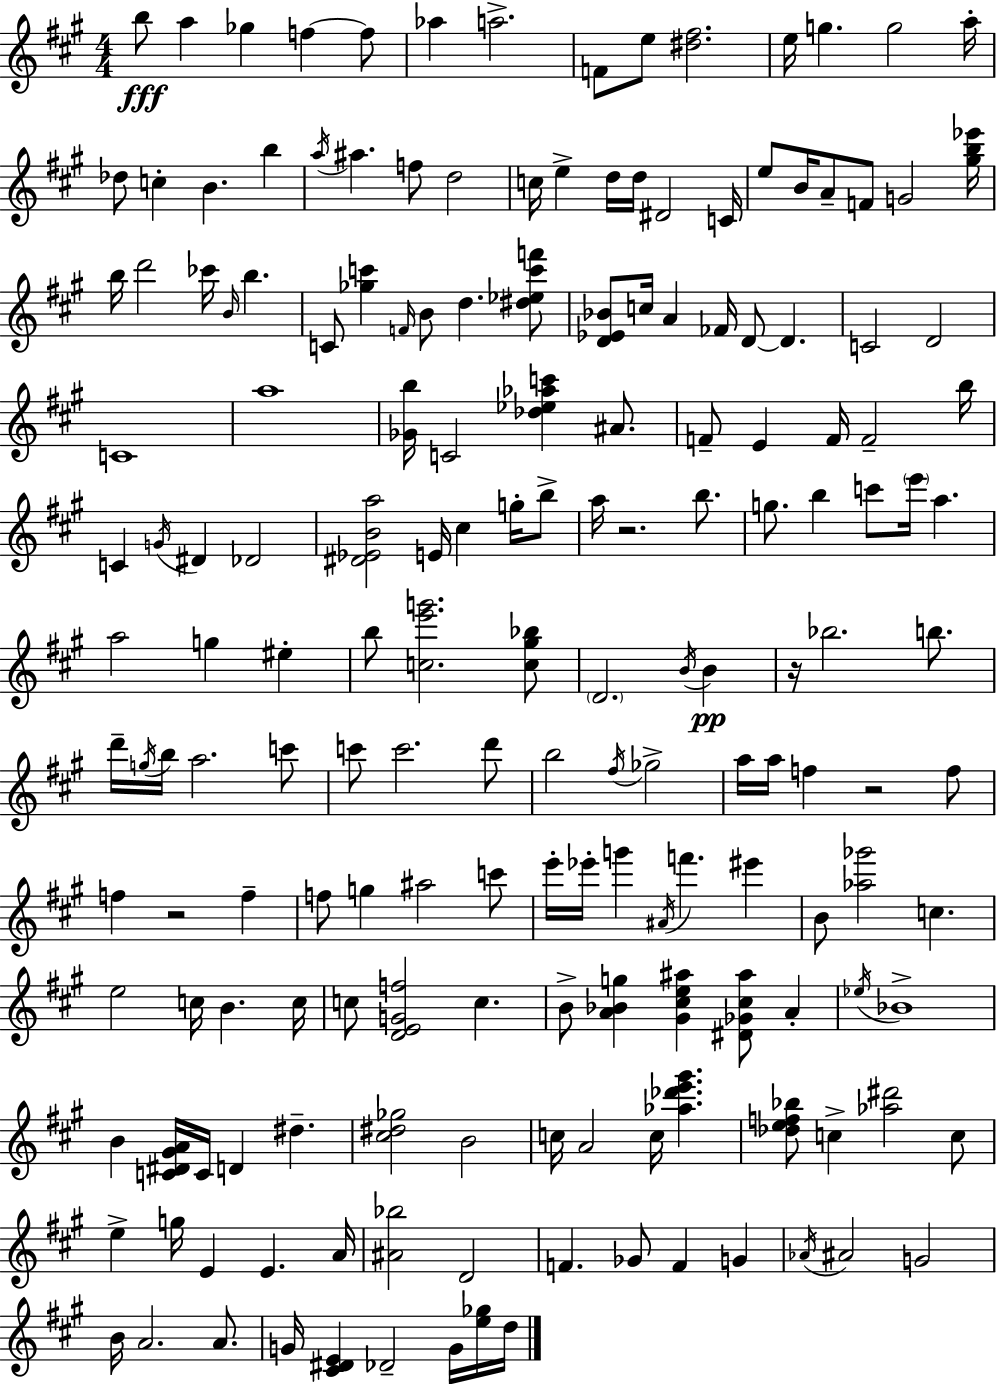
B5/e A5/q Gb5/q F5/q F5/e Ab5/q A5/h. F4/e E5/e [D#5,F#5]/h. E5/s G5/q. G5/h A5/s Db5/e C5/q B4/q. B5/q {A5/s} A#5/q. F5/e D5/h C5/s E5/q D5/s D5/s D#4/h C4/s E5/e B4/s A4/e F4/e G4/h [G#5,B5,Eb6]/s B5/s D6/h Cb6/s {B4/s} B5/q. C4/e [Gb5,C6]/q {F4/s} B4/e D5/q. [D#5,Eb5,C6,F6]/e [D4,Eb4,Bb4]/e C5/s A4/q Fb4/s D4/e D4/q. C4/h D4/h C4/w A5/w [Gb4,B5]/s C4/h [Db5,Eb5,Ab5,C6]/q A#4/e. F4/e E4/q F4/s F4/h B5/s C4/q {G4/s} D#4/q Db4/h [D#4,Eb4,B4,A5]/h E4/s C#5/q G5/s B5/e A5/s R/h. B5/e. G5/e. B5/q C6/e E6/s A5/q. A5/h G5/q E#5/q B5/e [C5,E6,G6]/h. [C5,G#5,Bb5]/e D4/h. {B4/s} B4/q R/s Bb5/h. B5/e. D6/s {G5/s} B5/s A5/h. C6/e C6/e C6/h. D6/e B5/h {F#5/s} Gb5/h A5/s A5/s F5/q R/h F5/e F5/q R/h F5/q F5/e G5/q A#5/h C6/e E6/s Eb6/s G6/q {A#4/s} F6/q. E#6/q B4/e [Ab5,Gb6]/h C5/q. E5/h C5/s B4/q. C5/s C5/e [D4,E4,G4,F5]/h C5/q. B4/e [A4,Bb4,G5]/q [G#4,C#5,E5,A#5]/q [D#4,Gb4,C#5,A#5]/e A4/q {Eb5/s} Bb4/w B4/q [C4,D#4,G#4,A4]/s C4/s D4/q D#5/q. [C#5,D#5,Gb5]/h B4/h C5/s A4/h C5/s [Ab5,Db6,E6,G#6]/q. [Db5,E5,F5,Bb5]/e C5/q [Ab5,D#6]/h C5/e E5/q G5/s E4/q E4/q. A4/s [A#4,Bb5]/h D4/h F4/q. Gb4/e F4/q G4/q {Ab4/s} A#4/h G4/h B4/s A4/h. A4/e. G4/s [C#4,D#4,E4]/q Db4/h G4/s [E5,Gb5]/s D5/s